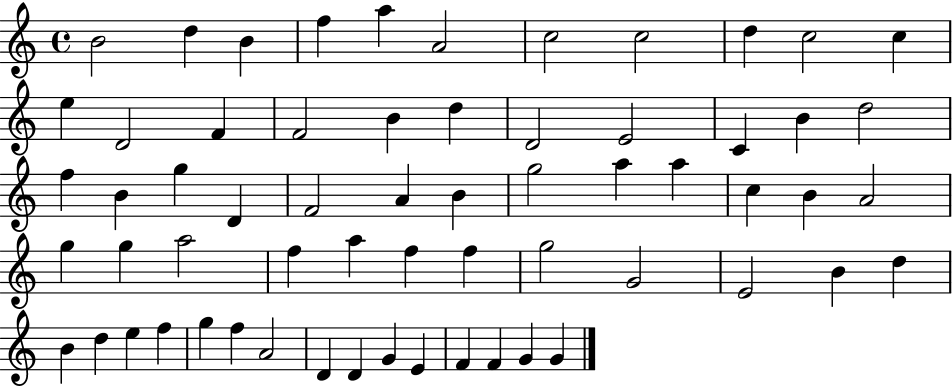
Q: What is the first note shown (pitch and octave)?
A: B4